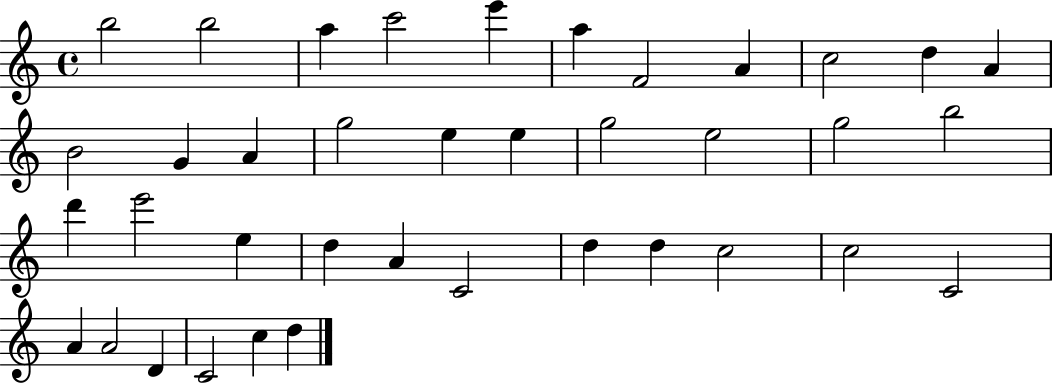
{
  \clef treble
  \time 4/4
  \defaultTimeSignature
  \key c \major
  b''2 b''2 | a''4 c'''2 e'''4 | a''4 f'2 a'4 | c''2 d''4 a'4 | \break b'2 g'4 a'4 | g''2 e''4 e''4 | g''2 e''2 | g''2 b''2 | \break d'''4 e'''2 e''4 | d''4 a'4 c'2 | d''4 d''4 c''2 | c''2 c'2 | \break a'4 a'2 d'4 | c'2 c''4 d''4 | \bar "|."
}